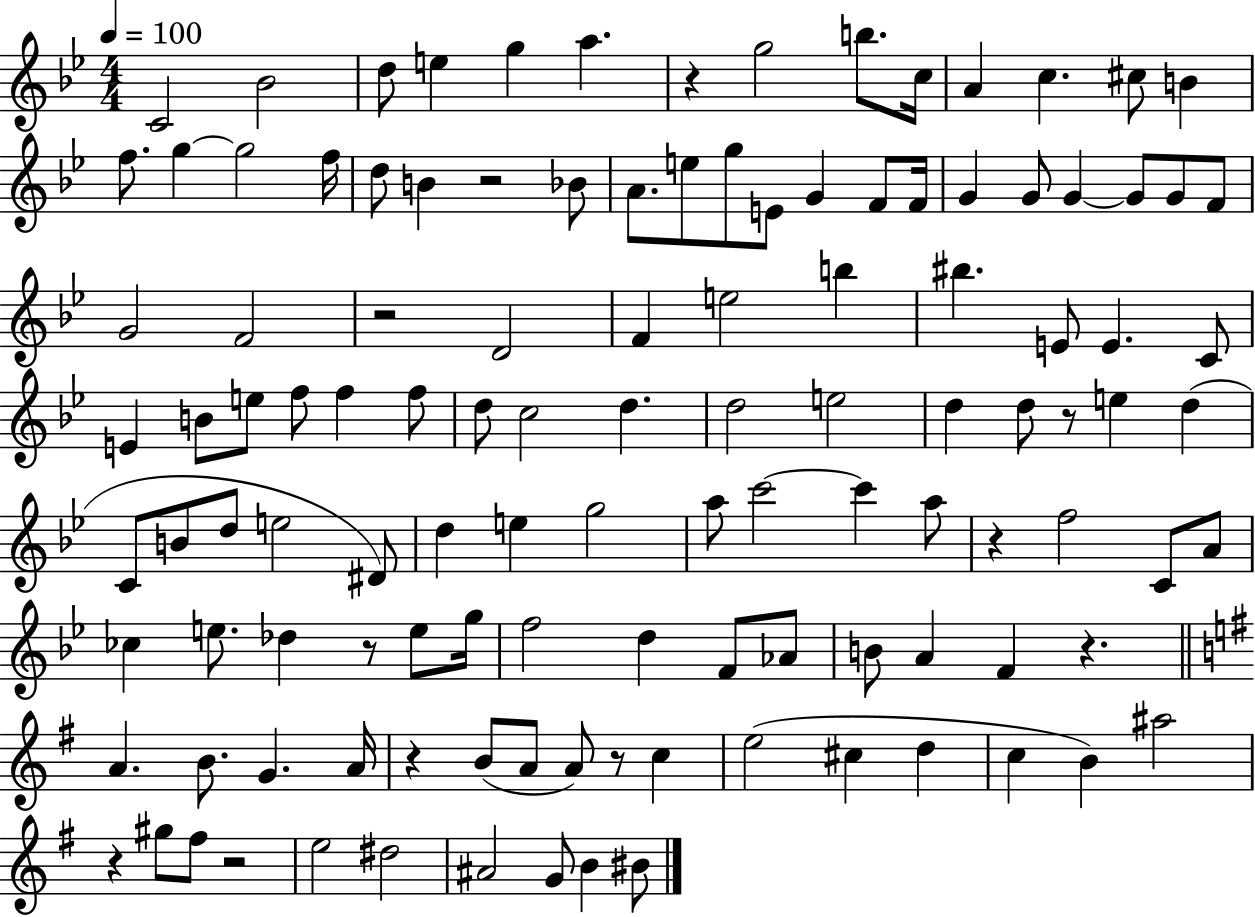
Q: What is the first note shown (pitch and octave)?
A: C4